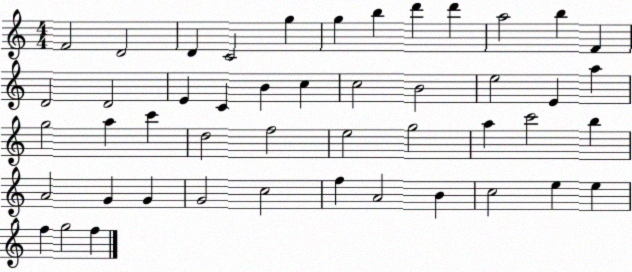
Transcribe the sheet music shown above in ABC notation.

X:1
T:
M:4/4
L:1/8
K:C
F4 D4 | D2 C4 g2 | g2 b2 d'2 d'2 | a4 b2 F2 |
D4 D4 | E2 C2 B2 c2 | c4 B4 | e4 E2 a2 |
g4 a2 c'2 | d4 f4 | e4 g4 | a2 c'4 b2 |
A4 G2 G2 | G4 c4 | f2 A4 B2 | c4 e2 e2 |
f2 g4 f2 |]